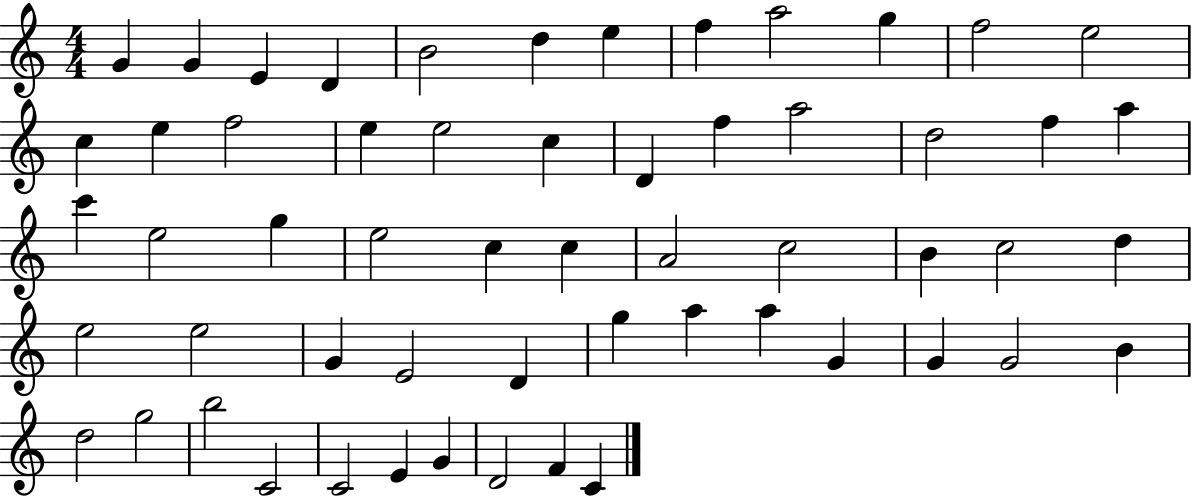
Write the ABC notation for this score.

X:1
T:
M:4/4
L:1/8
K:C
G2 G2 E2 D2 | B4 d2 e2 | f2 a4 g2 | f4 e4 |
c2 e2 f4 | e2 e4 c2 | D2 f2 a4 | d4 f2 a2 |
c'2 e4 g2 | e4 c2 c2 | A4 c4 | B2 c4 d2 |
e4 e4 | G2 E4 D2 | g2 a2 a2 G2 | G2 G4 B2 |
d4 g4 | b4 C4 | C4 E2 G2 | D4 F2 C2 |]